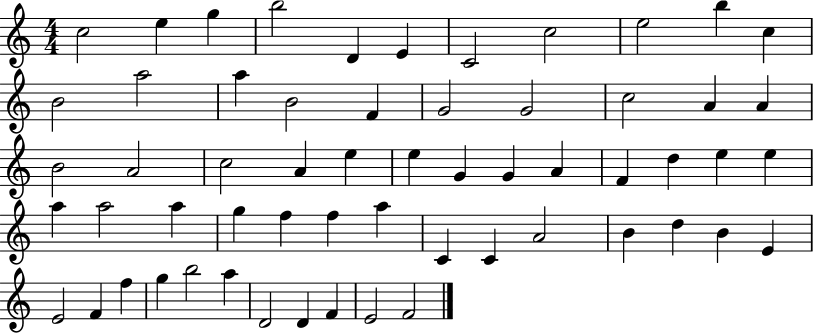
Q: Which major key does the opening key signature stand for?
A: C major